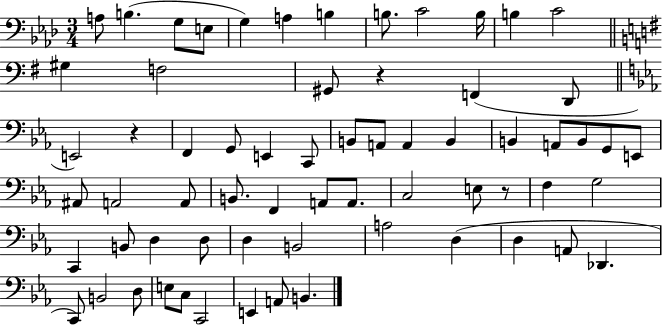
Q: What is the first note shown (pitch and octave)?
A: A3